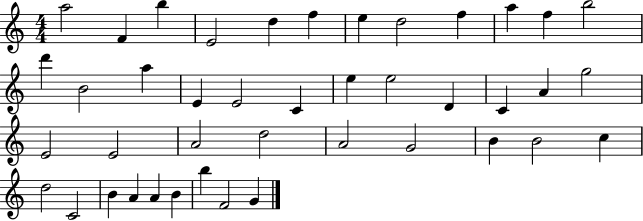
X:1
T:
M:4/4
L:1/8
K:C
a4 F2 b2 | E4 d2 f2 | e2 d4 f2 | a2 f2 b4 |
d'2 B4 a2 | E2 E4 C2 | e2 e4 D2 | C2 A2 g4 |
E4 E4 | A4 d4 | A4 G4 | B2 B4 c2 |
d4 C4 | B2 A2 A2 B2 | b2 F4 G2 |]